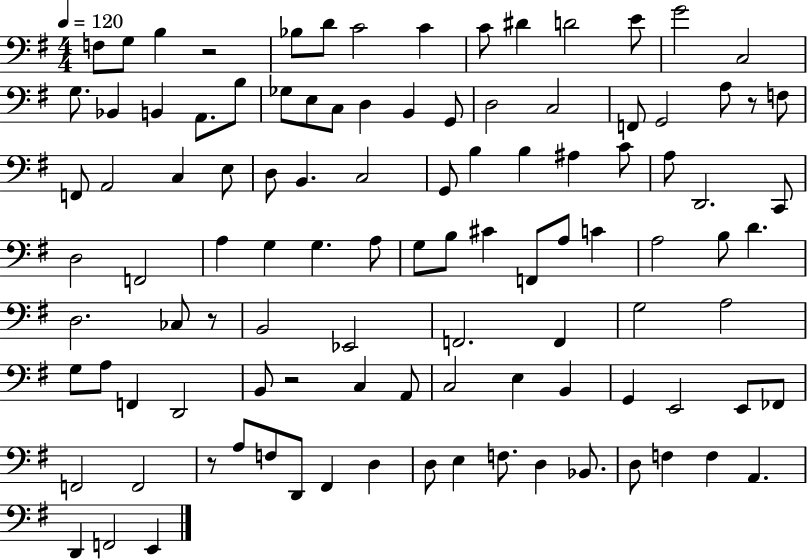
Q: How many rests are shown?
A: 5